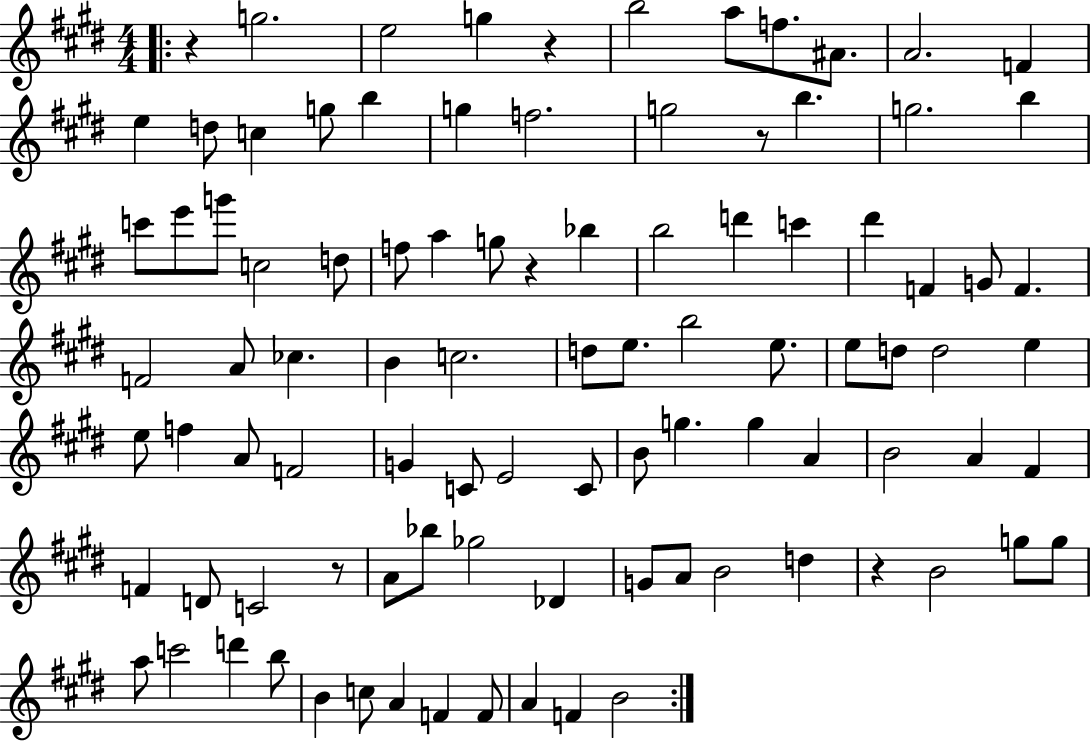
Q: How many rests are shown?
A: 6